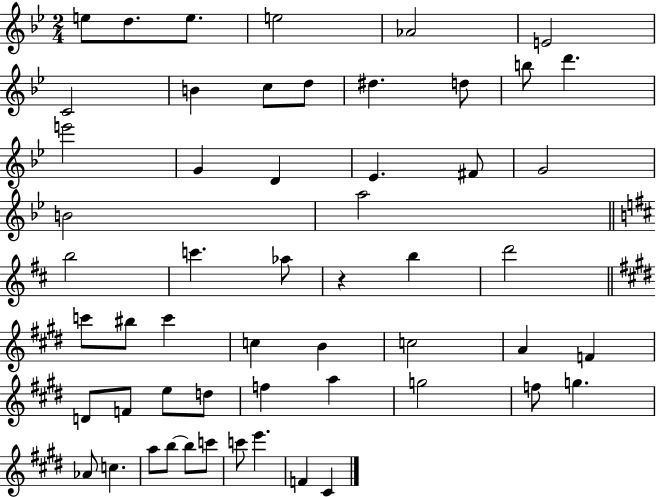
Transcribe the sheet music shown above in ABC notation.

X:1
T:
M:2/4
L:1/8
K:Bb
=e d3/2 =e3/2 | =e4 | _A4 | =E4 |
C4 | =B2 c d | ^d3 =d | =b d'3 |
=e'4 | G2 D2 | E3 ^F | G4 |
=B4 | a4 ||
K:D
b4 | =c'3 _a | z2 b2 | d'4 ||
K:E
=c' ^b =c'2 | =c2 B2 | =c4 | A2 =F2 |
=D =F e =d | =f2 a2 | =g4 | =f =g3 |
_A =c3 | a b- b =c' | =c' e'3 | =F2 C2 |]